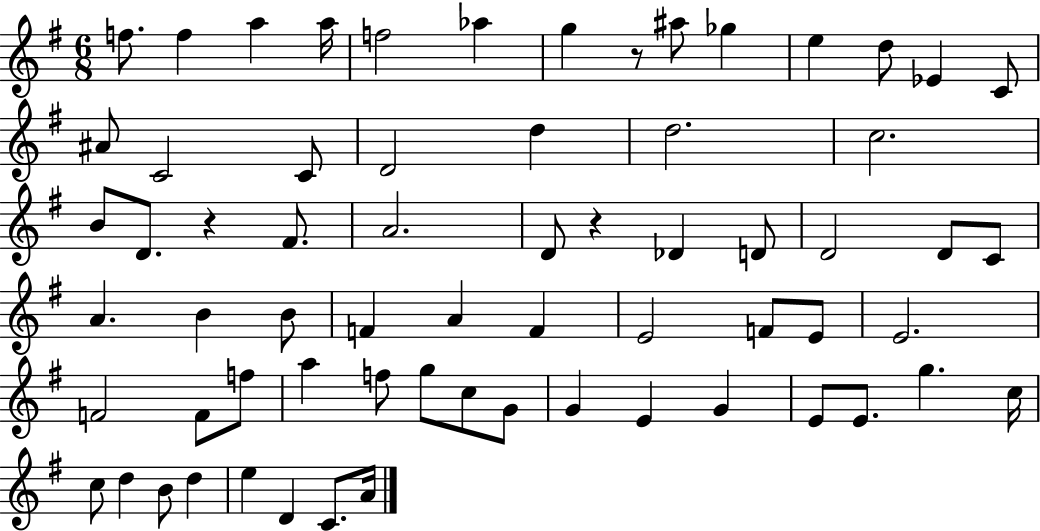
X:1
T:
M:6/8
L:1/8
K:G
=f3/2 =f2 a2 a/2 | =f4 _a2 | g2 z ^a _g2 | e2 d _E2 C |
^A C4 C | D4 d2 | d6 | c6 |
B D3/2 z2 F3/2 | A6 | D z2 _D2 =D | D4 D C |
A3 B2 B | =F2 A2 =F2 | E4 =F E | E6 |
=F4 =F =f | a2 =f g c G | G2 E2 G2 | E E3/2 g3 c/2 |
c d2 B d2 | e2 D2 C3/2 A/2 |]